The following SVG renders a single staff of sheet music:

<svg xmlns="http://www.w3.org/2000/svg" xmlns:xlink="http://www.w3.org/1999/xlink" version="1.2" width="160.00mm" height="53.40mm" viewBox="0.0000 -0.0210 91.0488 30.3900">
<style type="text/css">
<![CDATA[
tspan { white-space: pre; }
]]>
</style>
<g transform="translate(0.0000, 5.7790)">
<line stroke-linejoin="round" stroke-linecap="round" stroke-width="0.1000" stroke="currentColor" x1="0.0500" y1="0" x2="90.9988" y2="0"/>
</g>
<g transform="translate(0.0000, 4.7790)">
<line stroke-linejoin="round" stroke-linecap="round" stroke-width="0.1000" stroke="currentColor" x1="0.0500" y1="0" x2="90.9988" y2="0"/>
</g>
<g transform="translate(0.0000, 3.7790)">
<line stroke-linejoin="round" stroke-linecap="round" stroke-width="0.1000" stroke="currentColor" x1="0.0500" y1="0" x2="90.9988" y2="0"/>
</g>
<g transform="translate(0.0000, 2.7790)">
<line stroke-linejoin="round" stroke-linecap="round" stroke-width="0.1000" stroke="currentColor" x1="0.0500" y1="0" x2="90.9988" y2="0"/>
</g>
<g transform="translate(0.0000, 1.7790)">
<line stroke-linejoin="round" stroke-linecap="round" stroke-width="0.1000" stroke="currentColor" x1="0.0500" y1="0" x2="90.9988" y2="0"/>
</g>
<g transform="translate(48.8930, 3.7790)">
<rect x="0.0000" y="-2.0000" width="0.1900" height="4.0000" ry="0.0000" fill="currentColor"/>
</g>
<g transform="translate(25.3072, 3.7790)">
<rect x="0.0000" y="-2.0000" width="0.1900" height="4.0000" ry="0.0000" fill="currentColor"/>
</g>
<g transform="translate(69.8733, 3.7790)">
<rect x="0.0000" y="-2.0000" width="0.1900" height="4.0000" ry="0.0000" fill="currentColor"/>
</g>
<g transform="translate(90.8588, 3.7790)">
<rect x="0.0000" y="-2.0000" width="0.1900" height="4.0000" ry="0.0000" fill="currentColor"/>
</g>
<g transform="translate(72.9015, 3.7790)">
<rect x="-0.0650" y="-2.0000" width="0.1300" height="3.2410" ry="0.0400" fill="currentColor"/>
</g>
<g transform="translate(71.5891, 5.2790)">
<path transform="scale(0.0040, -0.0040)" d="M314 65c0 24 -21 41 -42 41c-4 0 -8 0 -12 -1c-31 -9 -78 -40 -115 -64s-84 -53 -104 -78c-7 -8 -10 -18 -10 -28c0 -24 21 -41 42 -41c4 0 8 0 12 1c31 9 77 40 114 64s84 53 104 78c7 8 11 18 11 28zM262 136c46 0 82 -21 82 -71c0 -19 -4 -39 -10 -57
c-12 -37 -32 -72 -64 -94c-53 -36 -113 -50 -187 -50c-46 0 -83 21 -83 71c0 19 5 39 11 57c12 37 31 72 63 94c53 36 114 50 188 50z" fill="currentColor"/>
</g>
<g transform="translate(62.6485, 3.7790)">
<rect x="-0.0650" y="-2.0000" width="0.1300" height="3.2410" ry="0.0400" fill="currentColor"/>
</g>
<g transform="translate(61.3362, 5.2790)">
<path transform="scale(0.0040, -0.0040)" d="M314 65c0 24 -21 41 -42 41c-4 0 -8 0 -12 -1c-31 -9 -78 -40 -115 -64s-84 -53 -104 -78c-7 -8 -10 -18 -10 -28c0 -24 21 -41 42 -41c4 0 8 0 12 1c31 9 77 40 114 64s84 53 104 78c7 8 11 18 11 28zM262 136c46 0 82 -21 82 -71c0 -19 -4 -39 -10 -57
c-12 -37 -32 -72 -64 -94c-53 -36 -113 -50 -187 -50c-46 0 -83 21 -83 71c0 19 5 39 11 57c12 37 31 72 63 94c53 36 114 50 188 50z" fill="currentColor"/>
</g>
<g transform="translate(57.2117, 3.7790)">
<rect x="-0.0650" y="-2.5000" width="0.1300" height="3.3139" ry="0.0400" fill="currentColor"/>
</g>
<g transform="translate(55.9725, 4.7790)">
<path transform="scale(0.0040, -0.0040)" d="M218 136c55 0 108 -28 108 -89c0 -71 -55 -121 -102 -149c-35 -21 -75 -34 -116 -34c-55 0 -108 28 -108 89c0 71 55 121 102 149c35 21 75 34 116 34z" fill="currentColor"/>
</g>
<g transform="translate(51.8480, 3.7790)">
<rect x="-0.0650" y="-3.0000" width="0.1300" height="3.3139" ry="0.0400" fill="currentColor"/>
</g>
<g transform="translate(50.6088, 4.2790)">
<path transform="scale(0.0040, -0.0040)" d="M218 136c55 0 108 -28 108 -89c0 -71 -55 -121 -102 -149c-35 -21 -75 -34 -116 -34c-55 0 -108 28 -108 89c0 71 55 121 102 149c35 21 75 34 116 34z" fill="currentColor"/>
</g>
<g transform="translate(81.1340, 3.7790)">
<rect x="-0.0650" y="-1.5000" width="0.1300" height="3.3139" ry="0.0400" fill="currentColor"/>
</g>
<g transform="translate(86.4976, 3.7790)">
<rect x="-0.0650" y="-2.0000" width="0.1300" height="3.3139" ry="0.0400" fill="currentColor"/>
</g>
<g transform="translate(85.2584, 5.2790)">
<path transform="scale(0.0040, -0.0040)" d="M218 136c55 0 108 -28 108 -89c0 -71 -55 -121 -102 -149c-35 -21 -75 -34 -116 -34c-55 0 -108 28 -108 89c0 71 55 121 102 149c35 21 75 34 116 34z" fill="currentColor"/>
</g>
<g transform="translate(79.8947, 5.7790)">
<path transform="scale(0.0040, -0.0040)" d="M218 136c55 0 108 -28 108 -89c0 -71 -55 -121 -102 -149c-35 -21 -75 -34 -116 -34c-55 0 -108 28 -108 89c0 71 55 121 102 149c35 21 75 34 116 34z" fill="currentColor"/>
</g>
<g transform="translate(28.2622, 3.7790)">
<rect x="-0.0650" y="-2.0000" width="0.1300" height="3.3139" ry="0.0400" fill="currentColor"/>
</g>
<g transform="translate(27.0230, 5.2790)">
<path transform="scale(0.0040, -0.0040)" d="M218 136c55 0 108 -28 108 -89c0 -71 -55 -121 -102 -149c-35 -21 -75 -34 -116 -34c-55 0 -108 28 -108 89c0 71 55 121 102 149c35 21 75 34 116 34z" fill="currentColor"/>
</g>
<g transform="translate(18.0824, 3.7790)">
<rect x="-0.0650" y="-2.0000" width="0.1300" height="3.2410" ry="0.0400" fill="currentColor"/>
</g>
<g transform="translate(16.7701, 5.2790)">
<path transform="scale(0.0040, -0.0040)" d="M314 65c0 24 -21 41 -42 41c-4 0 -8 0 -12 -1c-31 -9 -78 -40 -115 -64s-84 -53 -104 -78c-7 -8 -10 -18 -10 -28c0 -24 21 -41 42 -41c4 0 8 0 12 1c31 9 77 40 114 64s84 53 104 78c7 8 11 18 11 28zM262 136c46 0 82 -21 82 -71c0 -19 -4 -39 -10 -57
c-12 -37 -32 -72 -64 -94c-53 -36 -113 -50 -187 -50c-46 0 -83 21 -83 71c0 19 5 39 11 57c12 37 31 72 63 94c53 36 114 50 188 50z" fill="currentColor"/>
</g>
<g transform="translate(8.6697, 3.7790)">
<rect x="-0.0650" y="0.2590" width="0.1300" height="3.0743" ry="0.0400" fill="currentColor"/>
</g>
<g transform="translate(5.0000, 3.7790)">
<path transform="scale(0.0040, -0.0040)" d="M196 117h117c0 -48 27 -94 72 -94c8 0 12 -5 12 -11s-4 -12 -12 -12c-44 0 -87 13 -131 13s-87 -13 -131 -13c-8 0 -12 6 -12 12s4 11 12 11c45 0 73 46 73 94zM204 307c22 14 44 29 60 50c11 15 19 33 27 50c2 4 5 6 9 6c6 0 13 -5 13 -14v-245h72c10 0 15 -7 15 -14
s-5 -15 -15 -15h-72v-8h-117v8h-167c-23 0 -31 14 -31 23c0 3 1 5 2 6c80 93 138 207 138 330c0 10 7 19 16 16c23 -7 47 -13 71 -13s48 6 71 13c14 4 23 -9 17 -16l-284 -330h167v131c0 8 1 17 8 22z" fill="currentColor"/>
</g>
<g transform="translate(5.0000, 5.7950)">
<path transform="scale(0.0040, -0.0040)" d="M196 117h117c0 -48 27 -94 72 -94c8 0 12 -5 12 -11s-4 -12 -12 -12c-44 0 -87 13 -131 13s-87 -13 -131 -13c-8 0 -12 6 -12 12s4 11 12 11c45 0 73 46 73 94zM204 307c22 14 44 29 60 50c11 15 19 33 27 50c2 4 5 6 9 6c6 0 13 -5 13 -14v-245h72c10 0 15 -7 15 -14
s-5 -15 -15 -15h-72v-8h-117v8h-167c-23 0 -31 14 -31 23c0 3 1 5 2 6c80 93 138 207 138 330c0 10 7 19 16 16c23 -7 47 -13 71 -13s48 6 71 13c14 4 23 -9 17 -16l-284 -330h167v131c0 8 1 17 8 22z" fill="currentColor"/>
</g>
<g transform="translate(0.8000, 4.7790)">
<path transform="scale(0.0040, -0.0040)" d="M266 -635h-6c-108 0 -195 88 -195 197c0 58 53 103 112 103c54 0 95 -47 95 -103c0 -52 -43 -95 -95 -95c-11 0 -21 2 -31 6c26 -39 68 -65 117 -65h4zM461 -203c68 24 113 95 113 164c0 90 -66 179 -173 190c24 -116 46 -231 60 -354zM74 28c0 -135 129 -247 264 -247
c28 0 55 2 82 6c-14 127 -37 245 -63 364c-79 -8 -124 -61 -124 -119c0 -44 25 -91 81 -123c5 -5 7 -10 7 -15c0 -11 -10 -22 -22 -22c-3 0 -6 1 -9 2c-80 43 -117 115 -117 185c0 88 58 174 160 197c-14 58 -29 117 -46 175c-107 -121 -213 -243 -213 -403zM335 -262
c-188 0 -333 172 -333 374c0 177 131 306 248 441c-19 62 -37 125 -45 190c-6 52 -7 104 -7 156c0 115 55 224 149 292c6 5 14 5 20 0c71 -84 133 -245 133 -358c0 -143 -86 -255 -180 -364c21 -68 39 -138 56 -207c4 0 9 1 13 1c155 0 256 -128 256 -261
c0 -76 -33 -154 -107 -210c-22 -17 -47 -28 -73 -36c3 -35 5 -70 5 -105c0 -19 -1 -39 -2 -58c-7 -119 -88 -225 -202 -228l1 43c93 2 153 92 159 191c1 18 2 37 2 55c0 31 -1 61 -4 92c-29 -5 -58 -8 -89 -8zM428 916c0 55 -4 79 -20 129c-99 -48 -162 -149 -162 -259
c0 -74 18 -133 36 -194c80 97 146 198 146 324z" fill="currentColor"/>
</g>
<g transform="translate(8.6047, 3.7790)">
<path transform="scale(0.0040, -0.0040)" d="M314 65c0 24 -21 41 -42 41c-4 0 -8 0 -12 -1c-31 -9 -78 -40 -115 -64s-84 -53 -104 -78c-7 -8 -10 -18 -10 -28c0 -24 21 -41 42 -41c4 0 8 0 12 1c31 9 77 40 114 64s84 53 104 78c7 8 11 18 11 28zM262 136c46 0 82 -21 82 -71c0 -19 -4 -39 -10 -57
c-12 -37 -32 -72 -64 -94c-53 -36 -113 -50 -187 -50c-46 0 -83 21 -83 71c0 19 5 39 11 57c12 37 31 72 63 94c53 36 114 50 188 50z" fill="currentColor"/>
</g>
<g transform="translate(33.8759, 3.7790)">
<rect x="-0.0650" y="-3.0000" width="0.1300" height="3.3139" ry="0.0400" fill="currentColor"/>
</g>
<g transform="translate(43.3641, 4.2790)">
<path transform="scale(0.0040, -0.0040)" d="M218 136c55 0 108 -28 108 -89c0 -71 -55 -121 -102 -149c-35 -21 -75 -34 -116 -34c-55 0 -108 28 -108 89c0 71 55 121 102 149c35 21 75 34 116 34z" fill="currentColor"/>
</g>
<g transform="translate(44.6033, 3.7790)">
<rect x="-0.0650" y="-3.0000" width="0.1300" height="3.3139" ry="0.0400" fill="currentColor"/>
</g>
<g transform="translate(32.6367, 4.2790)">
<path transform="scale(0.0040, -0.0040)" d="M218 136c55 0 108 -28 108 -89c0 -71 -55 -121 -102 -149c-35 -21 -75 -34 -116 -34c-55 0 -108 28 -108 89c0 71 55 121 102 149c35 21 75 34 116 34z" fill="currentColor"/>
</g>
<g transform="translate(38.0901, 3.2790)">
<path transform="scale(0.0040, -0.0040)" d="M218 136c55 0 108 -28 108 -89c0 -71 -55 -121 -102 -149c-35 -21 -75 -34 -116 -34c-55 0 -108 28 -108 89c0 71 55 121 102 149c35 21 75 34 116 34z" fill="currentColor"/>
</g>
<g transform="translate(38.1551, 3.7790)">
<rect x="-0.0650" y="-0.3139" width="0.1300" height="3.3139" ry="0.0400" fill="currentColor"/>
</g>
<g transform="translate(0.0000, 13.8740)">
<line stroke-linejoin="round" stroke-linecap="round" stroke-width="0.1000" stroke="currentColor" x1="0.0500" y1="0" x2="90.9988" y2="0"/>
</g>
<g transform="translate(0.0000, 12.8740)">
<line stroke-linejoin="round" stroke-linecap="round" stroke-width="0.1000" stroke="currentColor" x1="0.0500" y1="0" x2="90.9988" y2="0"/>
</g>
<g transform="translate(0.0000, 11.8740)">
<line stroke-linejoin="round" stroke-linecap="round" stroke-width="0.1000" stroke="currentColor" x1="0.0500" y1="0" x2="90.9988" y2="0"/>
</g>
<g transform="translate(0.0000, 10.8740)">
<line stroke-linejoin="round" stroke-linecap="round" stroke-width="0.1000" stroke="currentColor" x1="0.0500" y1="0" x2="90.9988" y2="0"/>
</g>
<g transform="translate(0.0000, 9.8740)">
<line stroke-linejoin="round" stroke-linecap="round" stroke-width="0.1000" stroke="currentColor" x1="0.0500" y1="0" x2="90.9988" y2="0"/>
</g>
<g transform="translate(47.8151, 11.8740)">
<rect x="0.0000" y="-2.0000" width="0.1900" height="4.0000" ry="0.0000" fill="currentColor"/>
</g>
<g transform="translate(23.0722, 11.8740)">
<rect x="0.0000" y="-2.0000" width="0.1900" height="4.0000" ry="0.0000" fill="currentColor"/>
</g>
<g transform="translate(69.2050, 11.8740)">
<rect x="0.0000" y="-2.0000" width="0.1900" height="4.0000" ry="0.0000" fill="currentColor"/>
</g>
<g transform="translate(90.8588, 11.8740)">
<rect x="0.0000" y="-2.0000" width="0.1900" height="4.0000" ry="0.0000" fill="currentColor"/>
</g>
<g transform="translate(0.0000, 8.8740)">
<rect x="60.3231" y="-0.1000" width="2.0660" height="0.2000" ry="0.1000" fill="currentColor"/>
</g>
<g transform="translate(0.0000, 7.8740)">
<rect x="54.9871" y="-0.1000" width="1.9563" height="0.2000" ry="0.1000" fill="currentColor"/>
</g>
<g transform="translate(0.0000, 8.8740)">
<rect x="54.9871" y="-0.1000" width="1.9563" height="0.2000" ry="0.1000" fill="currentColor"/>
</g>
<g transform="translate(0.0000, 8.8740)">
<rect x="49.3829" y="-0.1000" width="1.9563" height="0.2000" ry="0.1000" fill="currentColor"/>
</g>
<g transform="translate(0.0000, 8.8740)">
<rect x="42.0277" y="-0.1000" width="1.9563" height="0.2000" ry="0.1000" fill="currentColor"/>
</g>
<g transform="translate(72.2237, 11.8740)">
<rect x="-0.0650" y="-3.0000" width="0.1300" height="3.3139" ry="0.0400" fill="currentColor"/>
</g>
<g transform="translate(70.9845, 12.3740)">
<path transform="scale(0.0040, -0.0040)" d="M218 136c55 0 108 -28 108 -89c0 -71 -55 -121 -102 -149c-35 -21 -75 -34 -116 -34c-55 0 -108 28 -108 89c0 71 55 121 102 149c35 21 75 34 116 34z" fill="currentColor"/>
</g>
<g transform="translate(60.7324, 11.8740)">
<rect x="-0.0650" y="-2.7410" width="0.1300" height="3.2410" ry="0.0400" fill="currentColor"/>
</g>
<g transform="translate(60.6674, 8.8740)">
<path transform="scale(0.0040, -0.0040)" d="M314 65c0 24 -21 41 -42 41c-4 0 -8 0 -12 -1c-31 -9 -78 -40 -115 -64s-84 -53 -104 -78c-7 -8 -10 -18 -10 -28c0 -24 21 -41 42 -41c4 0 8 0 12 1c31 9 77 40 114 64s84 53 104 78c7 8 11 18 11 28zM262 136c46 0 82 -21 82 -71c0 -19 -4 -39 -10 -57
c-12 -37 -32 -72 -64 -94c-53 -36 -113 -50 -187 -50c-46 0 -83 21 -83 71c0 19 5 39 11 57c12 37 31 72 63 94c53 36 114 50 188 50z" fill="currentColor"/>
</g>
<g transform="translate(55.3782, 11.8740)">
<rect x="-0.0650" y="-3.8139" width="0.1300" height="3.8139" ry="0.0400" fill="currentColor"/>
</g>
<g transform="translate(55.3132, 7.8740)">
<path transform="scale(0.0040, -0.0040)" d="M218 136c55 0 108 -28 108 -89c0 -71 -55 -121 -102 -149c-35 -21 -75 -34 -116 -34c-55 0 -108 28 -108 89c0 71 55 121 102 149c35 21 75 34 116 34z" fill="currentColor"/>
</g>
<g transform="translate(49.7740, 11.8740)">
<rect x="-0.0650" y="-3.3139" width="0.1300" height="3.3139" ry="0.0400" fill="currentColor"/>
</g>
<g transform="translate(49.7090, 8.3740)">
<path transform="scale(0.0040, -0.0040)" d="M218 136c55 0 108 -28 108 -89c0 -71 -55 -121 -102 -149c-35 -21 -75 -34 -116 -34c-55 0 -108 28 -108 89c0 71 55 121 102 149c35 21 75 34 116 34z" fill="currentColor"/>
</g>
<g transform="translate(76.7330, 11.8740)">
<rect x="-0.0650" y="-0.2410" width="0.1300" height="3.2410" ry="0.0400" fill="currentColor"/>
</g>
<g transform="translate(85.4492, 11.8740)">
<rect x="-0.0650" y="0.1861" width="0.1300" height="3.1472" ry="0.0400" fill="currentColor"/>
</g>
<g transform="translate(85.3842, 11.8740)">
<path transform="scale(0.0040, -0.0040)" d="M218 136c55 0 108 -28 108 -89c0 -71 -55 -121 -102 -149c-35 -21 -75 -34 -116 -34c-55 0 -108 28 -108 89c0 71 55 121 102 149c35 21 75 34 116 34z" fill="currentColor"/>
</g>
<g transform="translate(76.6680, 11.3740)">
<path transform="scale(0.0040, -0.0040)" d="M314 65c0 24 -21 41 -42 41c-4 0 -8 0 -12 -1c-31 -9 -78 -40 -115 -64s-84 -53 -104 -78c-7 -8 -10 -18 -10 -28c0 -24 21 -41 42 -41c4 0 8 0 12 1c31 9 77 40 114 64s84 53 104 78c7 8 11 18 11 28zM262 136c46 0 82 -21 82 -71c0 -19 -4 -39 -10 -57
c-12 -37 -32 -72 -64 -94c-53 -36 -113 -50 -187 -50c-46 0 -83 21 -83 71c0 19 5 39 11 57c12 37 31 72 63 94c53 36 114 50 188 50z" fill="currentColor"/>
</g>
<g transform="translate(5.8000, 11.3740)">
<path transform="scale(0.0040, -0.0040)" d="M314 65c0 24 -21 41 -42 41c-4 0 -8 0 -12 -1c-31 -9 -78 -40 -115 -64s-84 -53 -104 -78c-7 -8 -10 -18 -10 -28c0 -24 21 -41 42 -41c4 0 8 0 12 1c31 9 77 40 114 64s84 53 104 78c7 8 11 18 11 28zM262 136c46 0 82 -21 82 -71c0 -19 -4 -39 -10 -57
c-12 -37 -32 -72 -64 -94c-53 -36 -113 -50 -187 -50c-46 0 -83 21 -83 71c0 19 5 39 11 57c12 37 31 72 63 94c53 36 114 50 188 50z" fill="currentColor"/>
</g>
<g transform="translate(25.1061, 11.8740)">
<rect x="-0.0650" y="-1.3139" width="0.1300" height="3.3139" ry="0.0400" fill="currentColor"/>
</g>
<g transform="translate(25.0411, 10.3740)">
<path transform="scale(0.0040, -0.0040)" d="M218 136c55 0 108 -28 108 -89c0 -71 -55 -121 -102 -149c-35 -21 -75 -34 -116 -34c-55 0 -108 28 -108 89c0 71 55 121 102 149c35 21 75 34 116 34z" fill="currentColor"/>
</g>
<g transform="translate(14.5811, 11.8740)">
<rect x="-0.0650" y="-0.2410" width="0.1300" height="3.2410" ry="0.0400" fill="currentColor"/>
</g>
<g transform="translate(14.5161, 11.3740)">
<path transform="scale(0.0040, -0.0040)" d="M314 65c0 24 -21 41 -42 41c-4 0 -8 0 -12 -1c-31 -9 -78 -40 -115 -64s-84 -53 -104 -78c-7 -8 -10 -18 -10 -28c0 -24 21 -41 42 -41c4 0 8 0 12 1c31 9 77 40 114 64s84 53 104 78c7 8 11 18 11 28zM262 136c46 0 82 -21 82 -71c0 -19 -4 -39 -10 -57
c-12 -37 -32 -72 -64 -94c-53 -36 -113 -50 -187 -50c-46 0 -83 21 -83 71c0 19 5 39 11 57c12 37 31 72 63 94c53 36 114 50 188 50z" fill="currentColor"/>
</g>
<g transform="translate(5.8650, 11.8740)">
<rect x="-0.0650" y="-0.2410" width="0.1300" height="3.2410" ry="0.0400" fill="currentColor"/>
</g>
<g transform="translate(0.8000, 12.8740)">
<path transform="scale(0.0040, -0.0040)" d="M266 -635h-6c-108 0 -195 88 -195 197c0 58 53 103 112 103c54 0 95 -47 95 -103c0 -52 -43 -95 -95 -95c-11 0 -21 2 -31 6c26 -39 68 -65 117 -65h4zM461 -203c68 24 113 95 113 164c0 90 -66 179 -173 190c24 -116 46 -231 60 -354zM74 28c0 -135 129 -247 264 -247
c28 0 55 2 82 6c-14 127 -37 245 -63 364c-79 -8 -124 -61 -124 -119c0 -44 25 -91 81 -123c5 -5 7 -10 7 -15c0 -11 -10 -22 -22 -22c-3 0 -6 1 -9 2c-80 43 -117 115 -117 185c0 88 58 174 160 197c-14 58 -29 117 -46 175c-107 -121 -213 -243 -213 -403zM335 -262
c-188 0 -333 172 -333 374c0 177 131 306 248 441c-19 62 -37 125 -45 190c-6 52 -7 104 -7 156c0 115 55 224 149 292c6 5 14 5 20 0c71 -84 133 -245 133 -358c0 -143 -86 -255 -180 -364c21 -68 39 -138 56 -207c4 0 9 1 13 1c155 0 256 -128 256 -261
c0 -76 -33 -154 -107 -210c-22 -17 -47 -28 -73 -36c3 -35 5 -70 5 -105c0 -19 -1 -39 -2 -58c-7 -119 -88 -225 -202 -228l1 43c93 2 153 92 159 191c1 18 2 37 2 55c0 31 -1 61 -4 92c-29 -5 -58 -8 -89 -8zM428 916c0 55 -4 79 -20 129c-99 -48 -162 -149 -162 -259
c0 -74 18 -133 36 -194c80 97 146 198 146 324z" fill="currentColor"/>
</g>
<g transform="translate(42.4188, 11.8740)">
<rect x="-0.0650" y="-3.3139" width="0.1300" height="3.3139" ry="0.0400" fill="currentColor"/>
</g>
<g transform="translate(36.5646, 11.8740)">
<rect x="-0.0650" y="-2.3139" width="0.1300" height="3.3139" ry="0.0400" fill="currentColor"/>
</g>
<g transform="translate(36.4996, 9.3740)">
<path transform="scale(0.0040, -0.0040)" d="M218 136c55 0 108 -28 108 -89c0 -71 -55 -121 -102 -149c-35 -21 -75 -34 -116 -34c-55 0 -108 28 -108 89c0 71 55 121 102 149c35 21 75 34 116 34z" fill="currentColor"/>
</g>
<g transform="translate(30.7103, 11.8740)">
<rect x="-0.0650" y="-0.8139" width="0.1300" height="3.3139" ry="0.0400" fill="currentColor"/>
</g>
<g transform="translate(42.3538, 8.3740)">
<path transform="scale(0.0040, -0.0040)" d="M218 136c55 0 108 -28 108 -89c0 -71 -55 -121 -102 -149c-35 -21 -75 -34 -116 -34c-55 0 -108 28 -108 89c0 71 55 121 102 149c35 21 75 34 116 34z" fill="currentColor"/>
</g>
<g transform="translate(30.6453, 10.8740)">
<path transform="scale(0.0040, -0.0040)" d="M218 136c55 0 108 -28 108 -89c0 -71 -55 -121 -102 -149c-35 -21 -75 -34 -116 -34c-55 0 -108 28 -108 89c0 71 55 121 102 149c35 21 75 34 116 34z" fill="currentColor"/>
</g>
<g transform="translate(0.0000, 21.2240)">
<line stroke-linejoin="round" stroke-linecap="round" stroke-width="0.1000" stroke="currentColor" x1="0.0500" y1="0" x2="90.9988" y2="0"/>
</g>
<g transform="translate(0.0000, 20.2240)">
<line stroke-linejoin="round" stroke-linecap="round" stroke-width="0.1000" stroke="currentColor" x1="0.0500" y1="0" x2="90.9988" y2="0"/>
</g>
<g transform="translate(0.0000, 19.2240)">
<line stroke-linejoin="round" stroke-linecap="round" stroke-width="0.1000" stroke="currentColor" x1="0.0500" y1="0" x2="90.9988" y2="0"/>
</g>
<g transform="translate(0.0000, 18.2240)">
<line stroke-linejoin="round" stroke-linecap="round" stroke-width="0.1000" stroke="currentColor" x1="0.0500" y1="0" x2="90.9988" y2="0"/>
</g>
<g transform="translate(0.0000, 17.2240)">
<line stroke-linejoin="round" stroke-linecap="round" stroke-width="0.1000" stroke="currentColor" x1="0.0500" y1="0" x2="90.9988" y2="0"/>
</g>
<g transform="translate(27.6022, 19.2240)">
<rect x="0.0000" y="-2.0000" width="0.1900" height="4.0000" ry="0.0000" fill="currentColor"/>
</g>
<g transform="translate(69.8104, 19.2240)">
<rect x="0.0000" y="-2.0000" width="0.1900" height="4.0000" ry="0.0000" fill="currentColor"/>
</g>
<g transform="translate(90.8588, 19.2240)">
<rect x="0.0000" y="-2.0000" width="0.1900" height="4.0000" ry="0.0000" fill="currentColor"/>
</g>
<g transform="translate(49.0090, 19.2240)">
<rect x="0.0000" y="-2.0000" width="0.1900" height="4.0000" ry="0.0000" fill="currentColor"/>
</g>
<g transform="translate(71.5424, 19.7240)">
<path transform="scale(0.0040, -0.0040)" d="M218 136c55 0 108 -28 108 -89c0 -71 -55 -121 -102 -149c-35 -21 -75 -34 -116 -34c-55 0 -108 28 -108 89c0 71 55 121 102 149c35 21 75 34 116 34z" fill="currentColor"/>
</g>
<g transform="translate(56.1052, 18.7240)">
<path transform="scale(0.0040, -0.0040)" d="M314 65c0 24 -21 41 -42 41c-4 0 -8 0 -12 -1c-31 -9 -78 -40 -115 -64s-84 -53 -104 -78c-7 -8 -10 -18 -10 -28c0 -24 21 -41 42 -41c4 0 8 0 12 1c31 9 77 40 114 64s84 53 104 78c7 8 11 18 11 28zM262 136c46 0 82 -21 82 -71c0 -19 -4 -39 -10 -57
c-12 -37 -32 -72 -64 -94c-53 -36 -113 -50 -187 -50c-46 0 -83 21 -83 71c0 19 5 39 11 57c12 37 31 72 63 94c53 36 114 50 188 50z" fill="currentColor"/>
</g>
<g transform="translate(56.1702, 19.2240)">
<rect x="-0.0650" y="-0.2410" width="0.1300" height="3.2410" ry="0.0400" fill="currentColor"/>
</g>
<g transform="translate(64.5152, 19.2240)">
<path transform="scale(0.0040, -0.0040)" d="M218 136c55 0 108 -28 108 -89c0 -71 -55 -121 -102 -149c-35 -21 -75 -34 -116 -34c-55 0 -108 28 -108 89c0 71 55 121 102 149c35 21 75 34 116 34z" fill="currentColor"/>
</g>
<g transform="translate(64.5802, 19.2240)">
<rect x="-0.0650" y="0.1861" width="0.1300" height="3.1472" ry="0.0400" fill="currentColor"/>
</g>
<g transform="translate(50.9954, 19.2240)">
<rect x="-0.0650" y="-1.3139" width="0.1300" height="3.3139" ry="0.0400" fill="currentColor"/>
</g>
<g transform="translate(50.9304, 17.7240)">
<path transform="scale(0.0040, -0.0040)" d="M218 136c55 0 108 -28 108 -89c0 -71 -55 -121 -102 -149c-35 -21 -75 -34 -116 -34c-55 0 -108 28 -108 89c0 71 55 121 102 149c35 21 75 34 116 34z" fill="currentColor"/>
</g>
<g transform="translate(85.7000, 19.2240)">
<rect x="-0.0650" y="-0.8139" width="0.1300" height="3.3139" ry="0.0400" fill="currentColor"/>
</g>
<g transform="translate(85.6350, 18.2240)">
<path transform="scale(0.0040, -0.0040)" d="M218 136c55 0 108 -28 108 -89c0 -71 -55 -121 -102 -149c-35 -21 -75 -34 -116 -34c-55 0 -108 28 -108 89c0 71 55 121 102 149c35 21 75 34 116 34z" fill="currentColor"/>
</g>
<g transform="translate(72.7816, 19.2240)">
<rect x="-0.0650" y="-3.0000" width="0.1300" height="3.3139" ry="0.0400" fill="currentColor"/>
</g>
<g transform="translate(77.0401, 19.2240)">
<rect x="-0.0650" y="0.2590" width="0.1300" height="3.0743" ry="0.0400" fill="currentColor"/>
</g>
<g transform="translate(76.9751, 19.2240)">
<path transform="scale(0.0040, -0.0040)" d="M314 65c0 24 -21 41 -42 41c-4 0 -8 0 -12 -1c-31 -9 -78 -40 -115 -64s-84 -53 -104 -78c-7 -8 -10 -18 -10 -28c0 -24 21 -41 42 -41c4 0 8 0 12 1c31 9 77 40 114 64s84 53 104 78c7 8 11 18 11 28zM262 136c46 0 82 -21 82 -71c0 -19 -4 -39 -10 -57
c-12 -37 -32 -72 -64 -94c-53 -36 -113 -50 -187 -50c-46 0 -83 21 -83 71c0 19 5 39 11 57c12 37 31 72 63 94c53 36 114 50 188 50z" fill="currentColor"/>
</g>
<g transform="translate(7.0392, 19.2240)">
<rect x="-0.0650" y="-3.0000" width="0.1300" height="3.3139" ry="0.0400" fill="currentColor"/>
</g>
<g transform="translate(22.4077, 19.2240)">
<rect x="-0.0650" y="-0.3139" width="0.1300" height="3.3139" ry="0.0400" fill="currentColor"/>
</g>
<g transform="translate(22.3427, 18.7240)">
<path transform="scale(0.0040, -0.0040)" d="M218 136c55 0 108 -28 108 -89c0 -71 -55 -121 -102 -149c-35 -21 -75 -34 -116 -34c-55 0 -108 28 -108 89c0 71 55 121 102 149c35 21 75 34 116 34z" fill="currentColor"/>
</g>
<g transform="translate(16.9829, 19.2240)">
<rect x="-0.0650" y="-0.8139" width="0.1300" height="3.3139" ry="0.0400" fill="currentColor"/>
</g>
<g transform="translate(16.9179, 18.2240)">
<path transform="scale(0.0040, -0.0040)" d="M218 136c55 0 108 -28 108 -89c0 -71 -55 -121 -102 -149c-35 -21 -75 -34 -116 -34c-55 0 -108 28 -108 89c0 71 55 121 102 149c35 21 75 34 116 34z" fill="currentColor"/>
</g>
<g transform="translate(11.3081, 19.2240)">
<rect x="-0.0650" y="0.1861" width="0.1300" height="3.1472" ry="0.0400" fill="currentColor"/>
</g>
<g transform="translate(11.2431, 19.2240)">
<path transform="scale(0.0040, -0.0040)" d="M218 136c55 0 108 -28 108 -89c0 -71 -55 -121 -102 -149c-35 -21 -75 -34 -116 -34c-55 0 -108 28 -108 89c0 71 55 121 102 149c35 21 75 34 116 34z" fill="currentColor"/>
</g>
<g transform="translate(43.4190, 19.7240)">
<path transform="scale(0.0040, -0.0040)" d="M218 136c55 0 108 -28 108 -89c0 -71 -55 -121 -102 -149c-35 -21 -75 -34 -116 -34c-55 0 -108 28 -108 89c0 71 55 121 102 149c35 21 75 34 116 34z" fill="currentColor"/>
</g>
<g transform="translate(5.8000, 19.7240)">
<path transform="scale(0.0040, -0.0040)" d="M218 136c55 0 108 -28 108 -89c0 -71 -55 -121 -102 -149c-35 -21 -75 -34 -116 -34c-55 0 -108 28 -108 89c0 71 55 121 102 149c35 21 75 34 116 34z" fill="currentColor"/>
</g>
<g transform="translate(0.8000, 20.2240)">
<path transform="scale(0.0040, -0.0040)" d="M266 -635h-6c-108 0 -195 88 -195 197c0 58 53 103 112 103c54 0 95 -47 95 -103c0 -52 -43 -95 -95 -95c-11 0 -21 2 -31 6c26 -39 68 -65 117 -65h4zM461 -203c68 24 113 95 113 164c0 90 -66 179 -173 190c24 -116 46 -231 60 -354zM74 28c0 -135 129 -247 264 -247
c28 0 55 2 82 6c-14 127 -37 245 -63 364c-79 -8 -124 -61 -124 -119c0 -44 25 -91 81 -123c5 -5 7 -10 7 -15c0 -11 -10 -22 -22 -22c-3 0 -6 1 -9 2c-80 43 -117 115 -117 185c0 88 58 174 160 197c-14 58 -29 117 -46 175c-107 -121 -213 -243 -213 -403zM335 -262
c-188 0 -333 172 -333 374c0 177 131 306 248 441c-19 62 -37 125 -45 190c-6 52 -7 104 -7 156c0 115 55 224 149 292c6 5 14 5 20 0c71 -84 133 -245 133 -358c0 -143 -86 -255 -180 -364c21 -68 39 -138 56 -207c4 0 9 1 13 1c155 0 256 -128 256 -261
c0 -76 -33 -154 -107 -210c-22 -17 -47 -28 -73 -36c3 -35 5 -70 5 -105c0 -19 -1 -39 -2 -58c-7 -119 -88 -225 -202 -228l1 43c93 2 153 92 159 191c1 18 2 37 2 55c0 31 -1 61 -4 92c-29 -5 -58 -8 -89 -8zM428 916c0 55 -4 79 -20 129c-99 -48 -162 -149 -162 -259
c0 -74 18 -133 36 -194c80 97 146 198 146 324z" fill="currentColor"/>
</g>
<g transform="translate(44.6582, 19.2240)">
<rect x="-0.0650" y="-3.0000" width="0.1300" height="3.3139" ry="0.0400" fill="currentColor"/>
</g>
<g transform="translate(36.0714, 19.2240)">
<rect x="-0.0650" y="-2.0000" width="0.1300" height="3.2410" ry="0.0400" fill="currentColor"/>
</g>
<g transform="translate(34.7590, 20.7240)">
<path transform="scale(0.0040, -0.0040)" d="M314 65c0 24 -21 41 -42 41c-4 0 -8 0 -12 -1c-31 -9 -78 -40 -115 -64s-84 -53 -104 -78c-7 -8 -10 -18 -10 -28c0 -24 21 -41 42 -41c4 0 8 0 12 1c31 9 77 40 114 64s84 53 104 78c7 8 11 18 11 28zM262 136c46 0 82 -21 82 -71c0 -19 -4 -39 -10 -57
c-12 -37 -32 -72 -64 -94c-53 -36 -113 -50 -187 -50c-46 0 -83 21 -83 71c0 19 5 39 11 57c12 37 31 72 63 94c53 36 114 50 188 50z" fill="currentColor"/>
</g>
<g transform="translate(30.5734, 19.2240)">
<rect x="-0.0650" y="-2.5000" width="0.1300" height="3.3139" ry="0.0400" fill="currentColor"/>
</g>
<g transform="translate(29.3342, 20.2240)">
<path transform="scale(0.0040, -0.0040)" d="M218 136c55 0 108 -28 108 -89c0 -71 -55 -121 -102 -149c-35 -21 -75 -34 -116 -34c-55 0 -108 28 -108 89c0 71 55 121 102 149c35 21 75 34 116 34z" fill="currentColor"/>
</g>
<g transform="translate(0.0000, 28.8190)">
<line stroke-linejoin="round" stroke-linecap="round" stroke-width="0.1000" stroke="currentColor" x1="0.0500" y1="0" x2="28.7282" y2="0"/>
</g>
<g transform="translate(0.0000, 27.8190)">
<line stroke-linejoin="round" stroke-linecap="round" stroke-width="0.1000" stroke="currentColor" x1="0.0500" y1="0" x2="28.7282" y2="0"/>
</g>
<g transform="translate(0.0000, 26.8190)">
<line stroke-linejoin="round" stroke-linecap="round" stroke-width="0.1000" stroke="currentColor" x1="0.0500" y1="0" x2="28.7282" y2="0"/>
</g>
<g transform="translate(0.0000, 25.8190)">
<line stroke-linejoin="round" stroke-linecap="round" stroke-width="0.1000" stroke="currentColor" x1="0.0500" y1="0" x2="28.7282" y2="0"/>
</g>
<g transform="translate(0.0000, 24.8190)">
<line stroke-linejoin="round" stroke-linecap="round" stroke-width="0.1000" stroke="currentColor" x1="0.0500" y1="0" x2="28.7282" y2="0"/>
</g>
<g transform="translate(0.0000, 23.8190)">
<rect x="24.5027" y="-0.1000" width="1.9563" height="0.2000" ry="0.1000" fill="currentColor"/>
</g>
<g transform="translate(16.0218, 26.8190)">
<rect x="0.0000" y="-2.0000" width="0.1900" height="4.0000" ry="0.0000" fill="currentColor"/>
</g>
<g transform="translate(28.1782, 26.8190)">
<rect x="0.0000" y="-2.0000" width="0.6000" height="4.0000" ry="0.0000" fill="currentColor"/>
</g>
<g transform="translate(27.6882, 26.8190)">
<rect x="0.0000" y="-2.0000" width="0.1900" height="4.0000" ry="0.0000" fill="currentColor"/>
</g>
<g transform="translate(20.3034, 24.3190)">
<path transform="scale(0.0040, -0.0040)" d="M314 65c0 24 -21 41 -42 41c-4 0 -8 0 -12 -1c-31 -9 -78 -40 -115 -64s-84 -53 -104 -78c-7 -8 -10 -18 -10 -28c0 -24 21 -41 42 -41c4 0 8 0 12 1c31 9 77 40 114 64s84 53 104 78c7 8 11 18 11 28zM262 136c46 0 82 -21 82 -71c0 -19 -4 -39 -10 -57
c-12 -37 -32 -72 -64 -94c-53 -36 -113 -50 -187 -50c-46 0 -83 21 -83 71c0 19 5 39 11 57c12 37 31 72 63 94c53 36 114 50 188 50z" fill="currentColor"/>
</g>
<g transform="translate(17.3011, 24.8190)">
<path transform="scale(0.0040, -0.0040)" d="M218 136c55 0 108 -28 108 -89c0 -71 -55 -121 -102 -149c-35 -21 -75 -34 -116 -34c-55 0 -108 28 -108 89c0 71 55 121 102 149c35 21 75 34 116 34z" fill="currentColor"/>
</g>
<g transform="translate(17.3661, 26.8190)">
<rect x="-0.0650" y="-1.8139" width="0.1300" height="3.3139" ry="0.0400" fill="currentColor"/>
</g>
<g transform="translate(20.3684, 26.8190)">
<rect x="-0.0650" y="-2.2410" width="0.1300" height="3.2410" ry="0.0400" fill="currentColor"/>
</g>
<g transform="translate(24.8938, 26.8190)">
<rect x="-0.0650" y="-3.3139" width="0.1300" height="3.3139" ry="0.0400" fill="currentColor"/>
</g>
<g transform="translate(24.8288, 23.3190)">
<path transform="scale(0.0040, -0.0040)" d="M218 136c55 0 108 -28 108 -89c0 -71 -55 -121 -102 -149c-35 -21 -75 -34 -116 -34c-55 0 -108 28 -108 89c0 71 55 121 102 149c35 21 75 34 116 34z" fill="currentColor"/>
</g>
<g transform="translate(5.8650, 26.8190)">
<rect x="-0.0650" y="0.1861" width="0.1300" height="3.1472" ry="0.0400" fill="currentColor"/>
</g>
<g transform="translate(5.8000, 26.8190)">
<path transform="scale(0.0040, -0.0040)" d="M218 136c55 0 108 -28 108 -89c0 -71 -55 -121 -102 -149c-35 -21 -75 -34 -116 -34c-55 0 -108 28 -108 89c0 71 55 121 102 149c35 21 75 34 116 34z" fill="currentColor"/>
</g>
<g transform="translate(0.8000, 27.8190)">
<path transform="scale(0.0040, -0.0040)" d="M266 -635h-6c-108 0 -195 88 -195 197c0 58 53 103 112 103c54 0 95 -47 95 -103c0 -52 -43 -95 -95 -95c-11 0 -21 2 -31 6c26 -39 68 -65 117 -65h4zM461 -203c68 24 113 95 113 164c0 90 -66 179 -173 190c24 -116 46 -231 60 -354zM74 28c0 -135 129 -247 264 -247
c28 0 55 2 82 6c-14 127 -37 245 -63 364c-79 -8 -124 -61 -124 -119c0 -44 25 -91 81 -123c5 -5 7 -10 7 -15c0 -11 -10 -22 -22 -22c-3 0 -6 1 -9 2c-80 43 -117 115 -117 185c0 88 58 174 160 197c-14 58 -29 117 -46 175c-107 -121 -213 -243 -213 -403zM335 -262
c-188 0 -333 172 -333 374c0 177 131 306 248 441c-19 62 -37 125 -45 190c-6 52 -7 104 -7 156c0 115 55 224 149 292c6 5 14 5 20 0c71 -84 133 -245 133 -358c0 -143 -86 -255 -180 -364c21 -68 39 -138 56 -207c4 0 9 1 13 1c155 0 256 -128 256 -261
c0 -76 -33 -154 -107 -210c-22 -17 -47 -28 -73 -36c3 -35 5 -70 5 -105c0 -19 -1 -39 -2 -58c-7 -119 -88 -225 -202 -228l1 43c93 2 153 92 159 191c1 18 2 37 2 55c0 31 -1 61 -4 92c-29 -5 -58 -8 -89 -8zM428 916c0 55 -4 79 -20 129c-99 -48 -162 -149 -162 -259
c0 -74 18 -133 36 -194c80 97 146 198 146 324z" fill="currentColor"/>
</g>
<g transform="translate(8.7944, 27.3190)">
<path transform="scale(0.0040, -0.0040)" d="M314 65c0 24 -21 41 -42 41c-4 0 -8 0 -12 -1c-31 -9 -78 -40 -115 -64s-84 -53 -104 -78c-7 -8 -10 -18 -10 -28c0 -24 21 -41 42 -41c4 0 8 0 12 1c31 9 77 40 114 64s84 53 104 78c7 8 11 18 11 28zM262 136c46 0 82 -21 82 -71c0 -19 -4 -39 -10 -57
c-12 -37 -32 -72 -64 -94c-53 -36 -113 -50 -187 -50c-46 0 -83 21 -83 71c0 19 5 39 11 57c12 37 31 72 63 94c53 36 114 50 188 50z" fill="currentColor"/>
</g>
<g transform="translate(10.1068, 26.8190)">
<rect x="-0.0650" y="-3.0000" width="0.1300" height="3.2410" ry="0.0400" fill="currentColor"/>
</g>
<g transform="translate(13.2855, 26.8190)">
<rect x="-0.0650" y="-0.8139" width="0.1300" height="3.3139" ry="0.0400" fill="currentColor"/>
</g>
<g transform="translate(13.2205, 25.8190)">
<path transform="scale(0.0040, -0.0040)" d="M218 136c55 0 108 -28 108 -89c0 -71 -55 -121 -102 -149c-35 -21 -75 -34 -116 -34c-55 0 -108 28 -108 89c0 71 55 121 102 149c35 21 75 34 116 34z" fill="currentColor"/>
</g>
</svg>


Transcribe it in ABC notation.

X:1
T:
M:4/4
L:1/8
K:C
B4 F4 | F2 A2 c2 A2 | A2 G2 F4 | F4 E2 F2 |
c4 c4 | e2 d2 g2 b2 | b2 c'2 a4 | A2 c4 B2 |
A2 B2 d2 c2 | G2 F4 A2 | e2 c4 B2 | A2 B4 d2 |
B2 A4 d2 | f2 g4 b2 |]